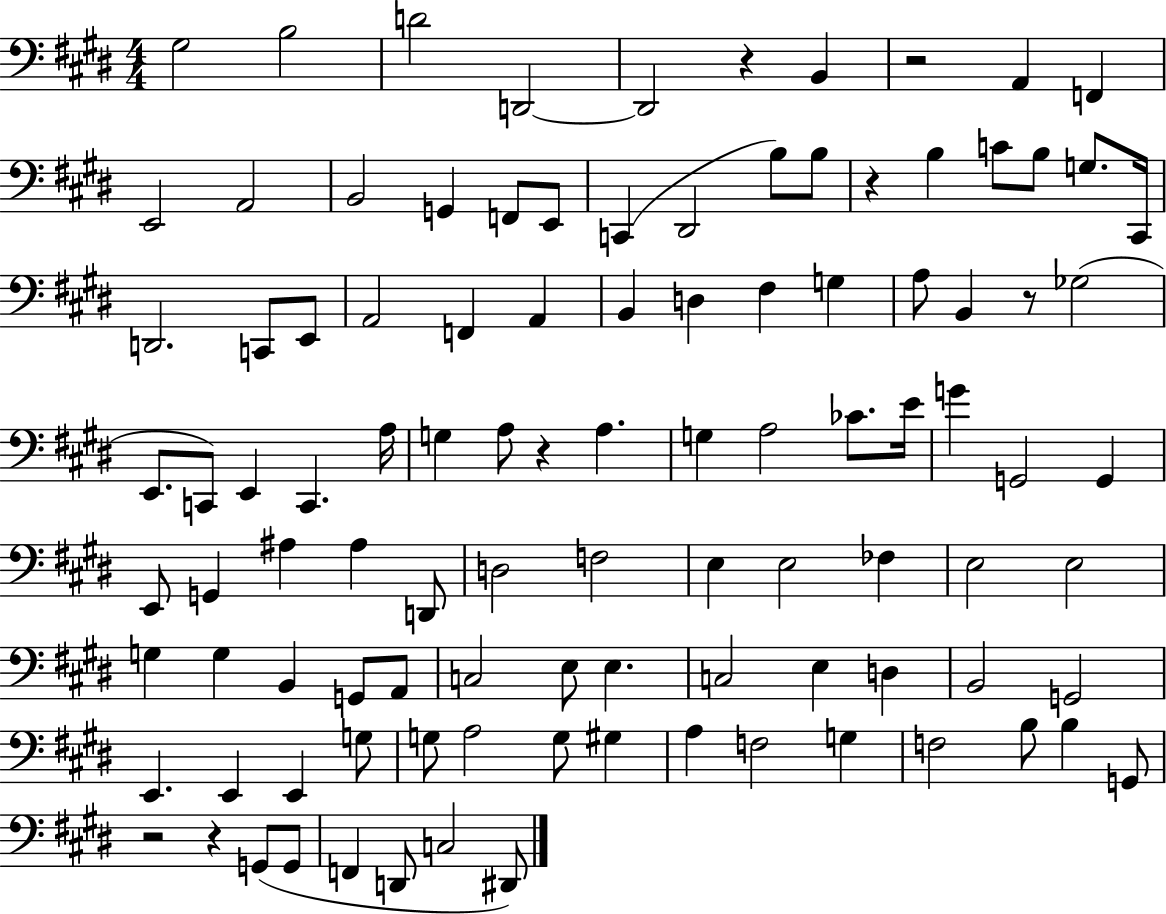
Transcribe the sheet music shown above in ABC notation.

X:1
T:
M:4/4
L:1/8
K:E clef=bass
G,4 B,4 | =D4 =D,,4- | =D,,4 z2 B,,2 | z4 A,,2 =F,,2 |
E,,4 A,,4 | B,,4 =G,,2 =F,, E,, | (=C,,2 D,,4 B,) B, | z2 B,2 =C B, =G,3/2 ^C,,/2 |
=D,,6 =C,, E,, | A,,4 =F,,2 A,,2 | B,,2 =D,2 F,2 =G,2 | A, B,,2 z (_G,4 |
E,,3/2 =C,,) E,,2 =C,,3 A,/2 | =G,2 A, z2 A,3 | =G,2 A,4 _C3/2 E/2 | =G2 =G,,4 =G,,2 |
E,, =G,,2 ^A,2 ^A,2 =D,, | =D,4 =F,4 | E,2 E,4 _F,2 | E,4 E,4 |
=G,2 =G,2 B,,2 =G,, A,, | =C,4 E, E,3 | =C,4 E,2 =D,2 | B,,4 =G,,4 |
E,,3 E,,2 E,,2 =G, | =G, A,4 =G, ^G,2 | A,2 =F,4 =G,2 | =F,4 B, B,2 =G,, |
z4 z2 (=G,, =G,, | =F,,2 =D,, =C,4 ^D,,) |]